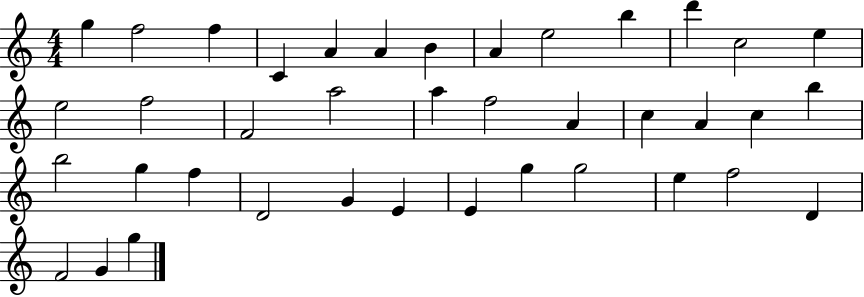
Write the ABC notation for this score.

X:1
T:
M:4/4
L:1/8
K:C
g2 f4 f2 | C2 A2 A2 B2 | A2 e4 b2 | d'2 c4 e2 |
e4 f4 | F4 a4 | a2 f4 A2 | c2 A2 c2 b2 |
b4 g2 f2 | D4 G2 E2 | E2 g2 g4 | e2 f4 D2 |
F4 G2 g2 |]